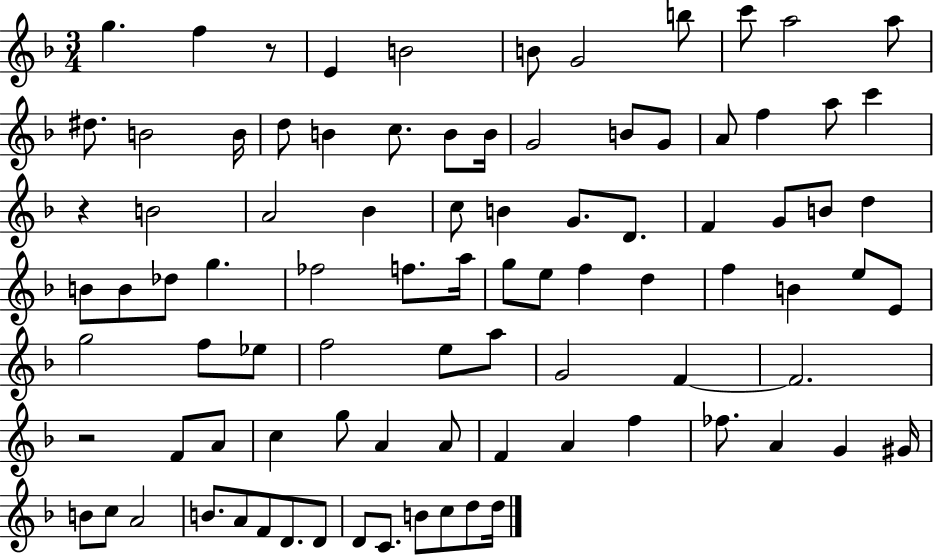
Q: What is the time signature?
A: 3/4